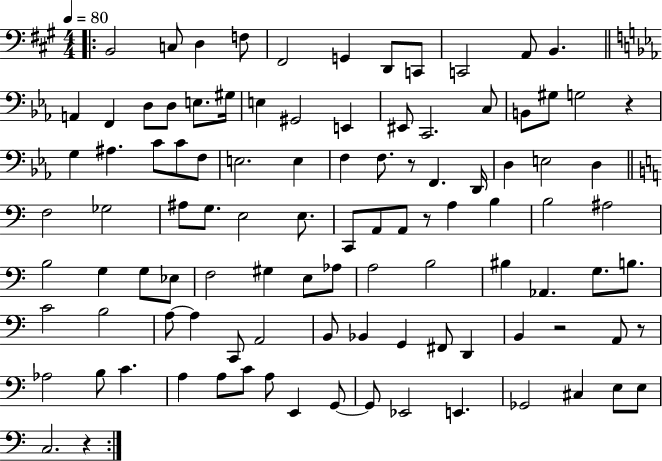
{
  \clef bass
  \numericTimeSignature
  \time 4/4
  \key a \major
  \tempo 4 = 80
  \repeat volta 2 { \bar ".|:" b,2 c8 d4 f8 | fis,2 g,4 d,8 c,8 | c,2 a,8 b,4. | \bar "||" \break \key ees \major a,4 f,4 d8 d8 e8. gis16 | e4 gis,2 e,4 | eis,8 c,2. c8 | b,8 gis8 g2 r4 | \break g4 ais4. c'8 c'8 f8 | e2. e4 | f4 f8. r8 f,4. d,16 | d4 e2 d4 | \break \bar "||" \break \key a \minor f2 ges2 | ais8 g8. e2 e8. | c,8 a,8 a,8 r8 a4 b4 | b2 ais2 | \break b2 g4 g8 ees8 | f2 gis4 e8 aes8 | a2 b2 | bis4 aes,4. g8. b8. | \break c'2 b2 | a8~ a4 c,8 a,2 | b,8 bes,4 g,4 fis,8 d,4 | b,4 r2 a,8 r8 | \break aes2 b8 c'4. | a4 a8 c'8 a8 e,4 g,8~ | g,8 ees,2 e,4. | ges,2 cis4 e8 e8 | \break c2. r4 | }
}